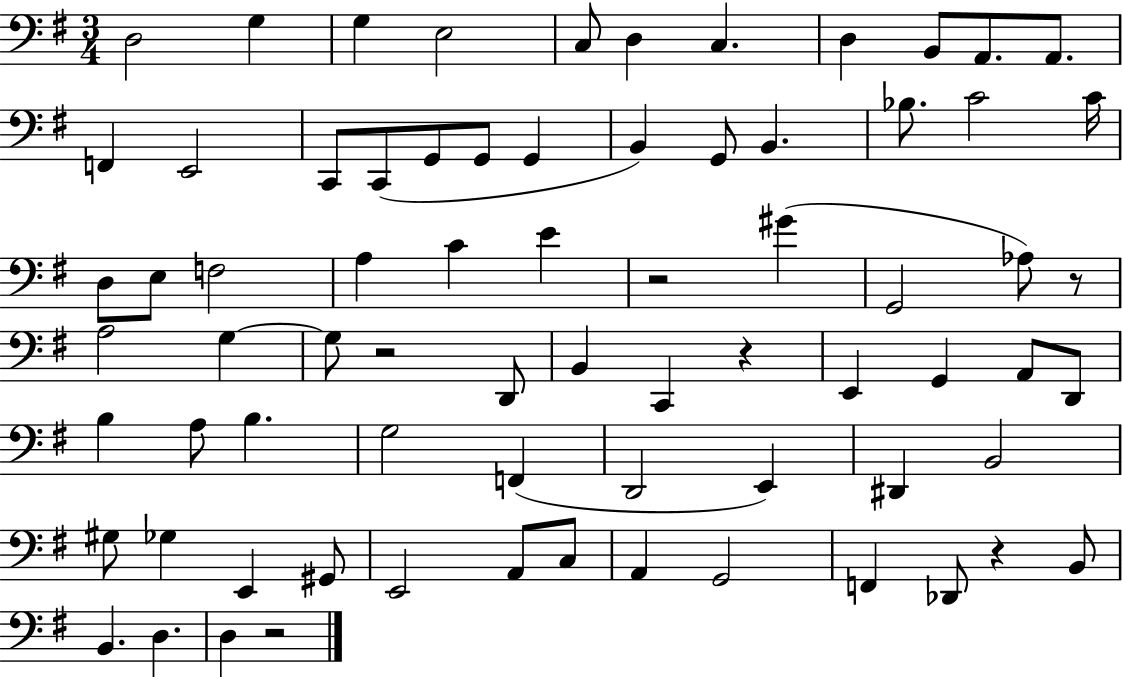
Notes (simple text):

D3/h G3/q G3/q E3/h C3/e D3/q C3/q. D3/q B2/e A2/e. A2/e. F2/q E2/h C2/e C2/e G2/e G2/e G2/q B2/q G2/e B2/q. Bb3/e. C4/h C4/s D3/e E3/e F3/h A3/q C4/q E4/q R/h G#4/q G2/h Ab3/e R/e A3/h G3/q G3/e R/h D2/e B2/q C2/q R/q E2/q G2/q A2/e D2/e B3/q A3/e B3/q. G3/h F2/q D2/h E2/q D#2/q B2/h G#3/e Gb3/q E2/q G#2/e E2/h A2/e C3/e A2/q G2/h F2/q Db2/e R/q B2/e B2/q. D3/q. D3/q R/h